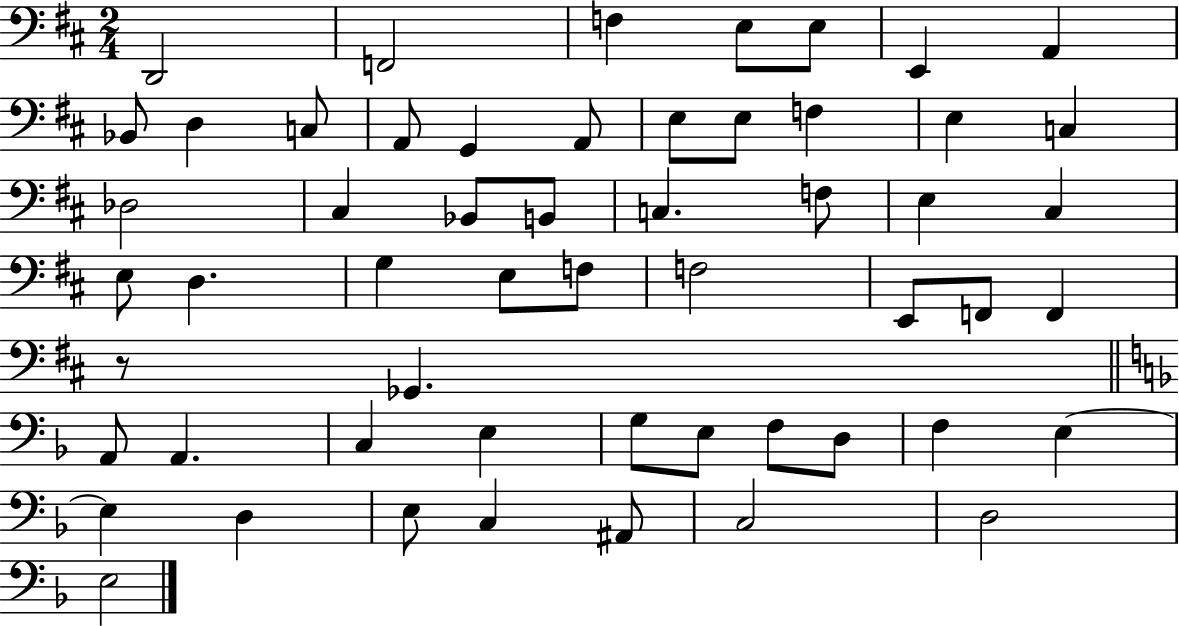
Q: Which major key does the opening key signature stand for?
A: D major